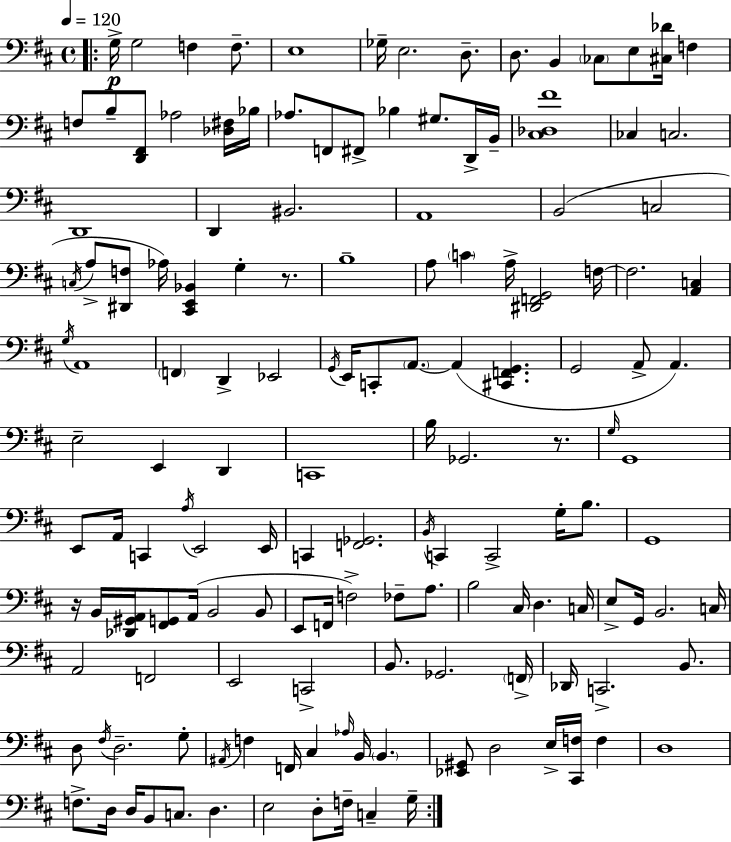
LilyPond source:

{
  \clef bass
  \time 4/4
  \defaultTimeSignature
  \key d \major
  \tempo 4 = 120
  \repeat volta 2 { \bar ".|:" g16->\p g2 f4 f8.-- | e1 | ges16-- e2. d8.-- | d8. b,4 \parenthesize ces8 e8 <cis des'>16 f4 | \break f8 b8-- <d, fis,>8 aes2 <des fis>16 bes16 | aes8. f,8 fis,8-> bes4 gis8. d,16-> b,16-- | <cis des fis'>1 | ces4 c2. | \break d,1 | d,4 bis,2. | a,1 | b,2( c2 | \break \acciaccatura { c16 } a8-> <dis, f>8 aes16) <cis, e, bes,>4 g4-. r8. | b1-- | a8 \parenthesize c'4 a16-> <dis, f, g,>2 f16~ | f2. <a, c>4 | \break \acciaccatura { g16 } a,1 | \parenthesize f,4 d,4-> ees,2 | \acciaccatura { g,16 } e,16 c,8-. \parenthesize a,8.~ a,4( <cis, f, g,>4. | g,2 a,8-> a,4.) | \break e2-- e,4 d,4 | c,1 | b16 ges,2. r8. | \grace { g16 } g,1 | \break e,8 a,16 c,4 \acciaccatura { a16 } e,2 e,16 | c,4 <f, ges,>2. | \acciaccatura { b,16 } c,4 c,2-> g16-. b8. | g,1 | \break r16 b,16 <des, gis, a,>16 <fis, g,>8 a,16( b,2 b,8 | e,8 f,16 f2->) fes8-- a8. | b2 cis16 d4. c16 | e8-> g,16 b,2. c16 | \break a,2 f,2 | e,2 c,2-> | b,8. ges,2. \parenthesize f,16-> | des,16 c,2.-> b,8. | \break d8 \acciaccatura { fis16 } d2.-- g8-. | \acciaccatura { ais,16 } f4 f,16 cis4 \grace { aes16 } b,16 \parenthesize b,4. | <ees, gis,>8 d2 e16-> <cis, f>16 f4 | d1 | \break f8.-> d16 d16 b,8 c8. d4. | e2 d8-. f16-- c4-- g16-- | }
}